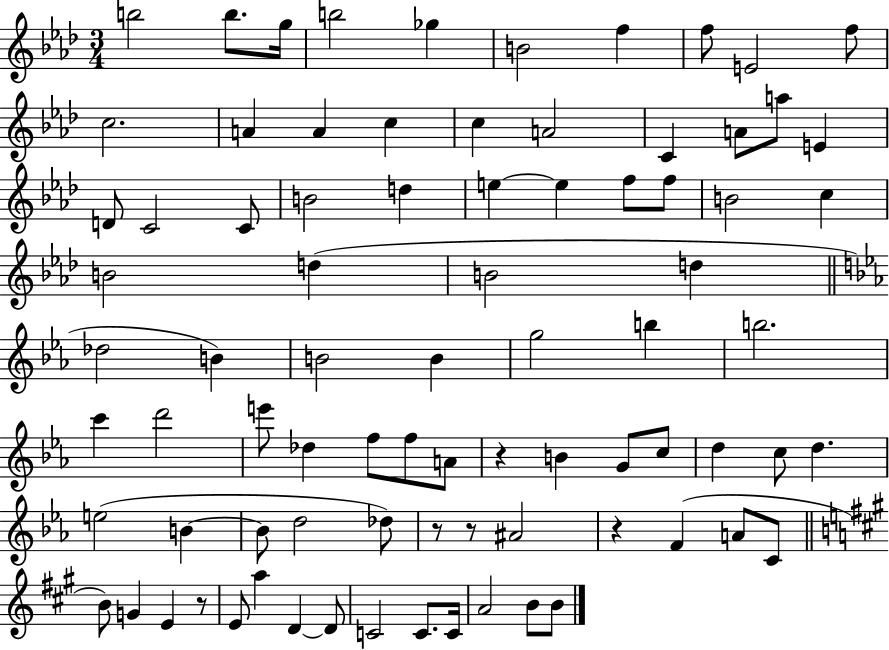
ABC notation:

X:1
T:
M:3/4
L:1/8
K:Ab
=b4 =b3/2 g/2 | =b4 _g2 | =B4 f2 | f =E4 f |
c6 | =A2 =A2 c2 | c2 =A4 | C2 =A =a =E2 |
=D C4 C | =B4 =d2 | =e2- =e2 f f | =B4 c2 |
=B4 (=d2 | =B4 =d2 ||
K:Eb
_d4 =B2) | =B4 =B2 | g4 =b2 | =b6 |
c'2 d'4 | =e' _d2 f f =A | z2 =B2 G c | d2 c d3 |
(=e4 =B2- | =B d4 _d) | z z ^A4 | z2 (F2 =A C ||
K:A
B) =G2 E2 z | E a2 D2- D | =C4 =C3/2 =C/2 | A4 B B |]